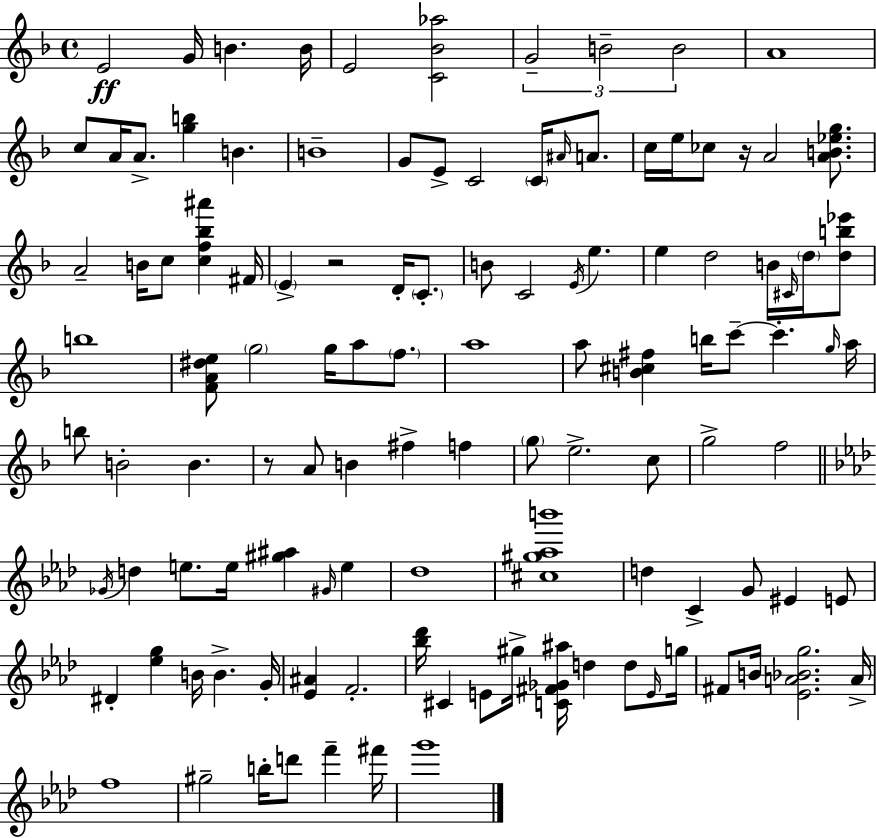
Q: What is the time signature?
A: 4/4